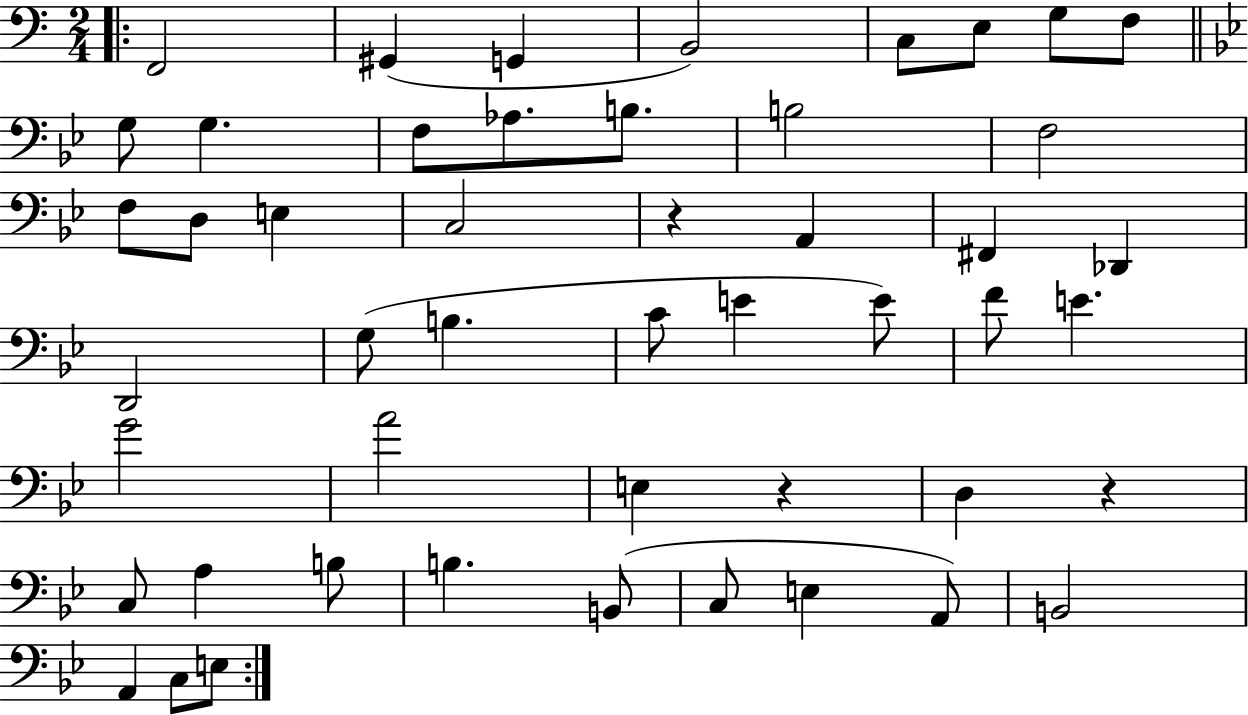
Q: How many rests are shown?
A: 3